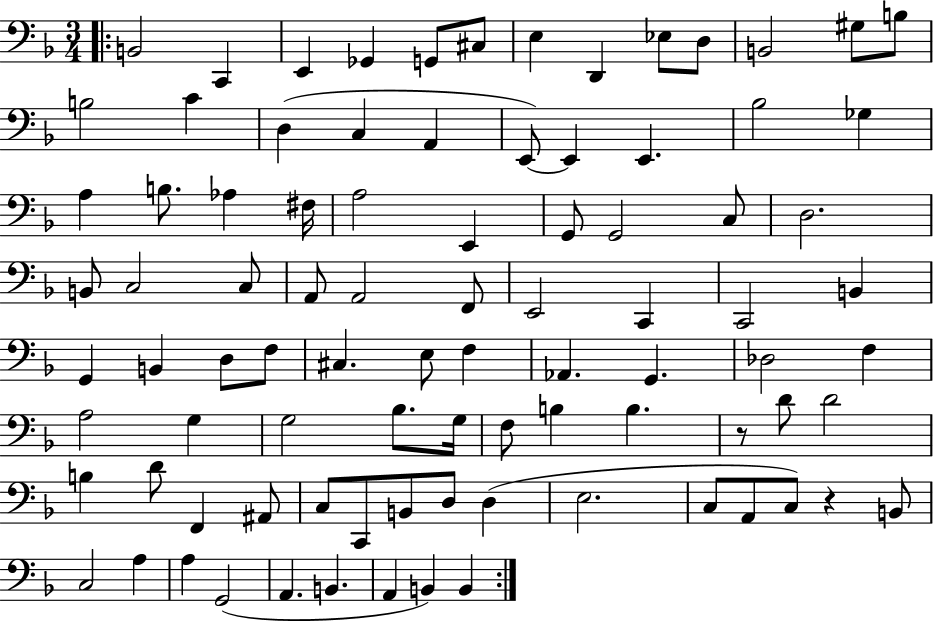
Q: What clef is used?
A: bass